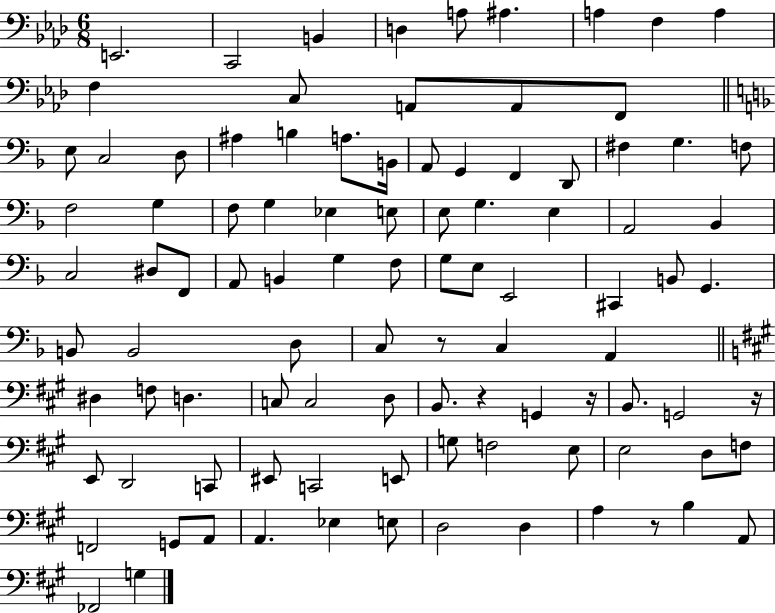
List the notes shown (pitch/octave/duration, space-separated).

E2/h. C2/h B2/q D3/q A3/e A#3/q. A3/q F3/q A3/q F3/q C3/e A2/e A2/e F2/e E3/e C3/h D3/e A#3/q B3/q A3/e. B2/s A2/e G2/q F2/q D2/e F#3/q G3/q. F3/e F3/h G3/q F3/e G3/q Eb3/q E3/e E3/e G3/q. E3/q A2/h Bb2/q C3/h D#3/e F2/e A2/e B2/q G3/q F3/e G3/e E3/e E2/h C#2/q B2/e G2/q. B2/e B2/h D3/e C3/e R/e C3/q A2/q D#3/q F3/e D3/q. C3/e C3/h D3/e B2/e. R/q G2/q R/s B2/e. G2/h R/s E2/e D2/h C2/e E#2/e C2/h E2/e G3/e F3/h E3/e E3/h D3/e F3/e F2/h G2/e A2/e A2/q. Eb3/q E3/e D3/h D3/q A3/q R/e B3/q A2/e Fb2/h G3/q